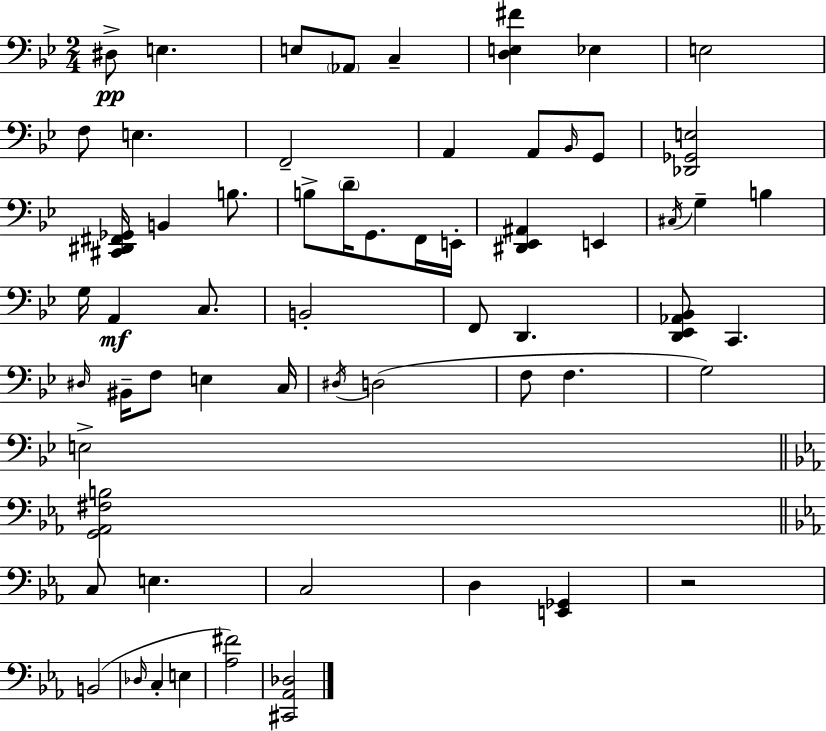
X:1
T:
M:2/4
L:1/8
K:Bb clef=bass
!pp!!accent!^D, =E,3 | =E, _A,, !tenuto!C,2 | [D,=E,^F]2 _E,2 | =E,4 |
F, =E,3 | !tenuto!F,,4 | A,,2 A,, {B,,/2} G,, | [_D,,_G,,=E,]4 |
[^C,,^D,,^F,,_G,,]/2 =B,,2 =B,3/2 | !accent!=B, !tenuto!D/2 G,,3/2 F,,/2 .=E,,/2 | [^D,,E,,^A,,]2 =E,,2 | {/^C,/2} !tenuto!G,2 =B,2 |
G,/2 !mf!A,,2 C,3/2 | .=B,,4 | F,, D,,3 | [D,,E,,_A,,B,,] C,,3 |
{^D,/2} !tenuto!^B,,/2 F, =E,2 C,/2 | {/^D,/2} (=D,4 | F, F,3 | G,4) |
!accent!=E,4 ||
K:Cm clef=bass
[G,,A,,^F,=B,]4 ||
K:Eb clef=bass
C, =E,3 | C,4 | D,2 [=E,,_G,,]2 | z4 |
(=B,,4 | {_D,/2} .C,2 =E,2 | [A,^F]4) | [^C,,A,,_D,]4 |]